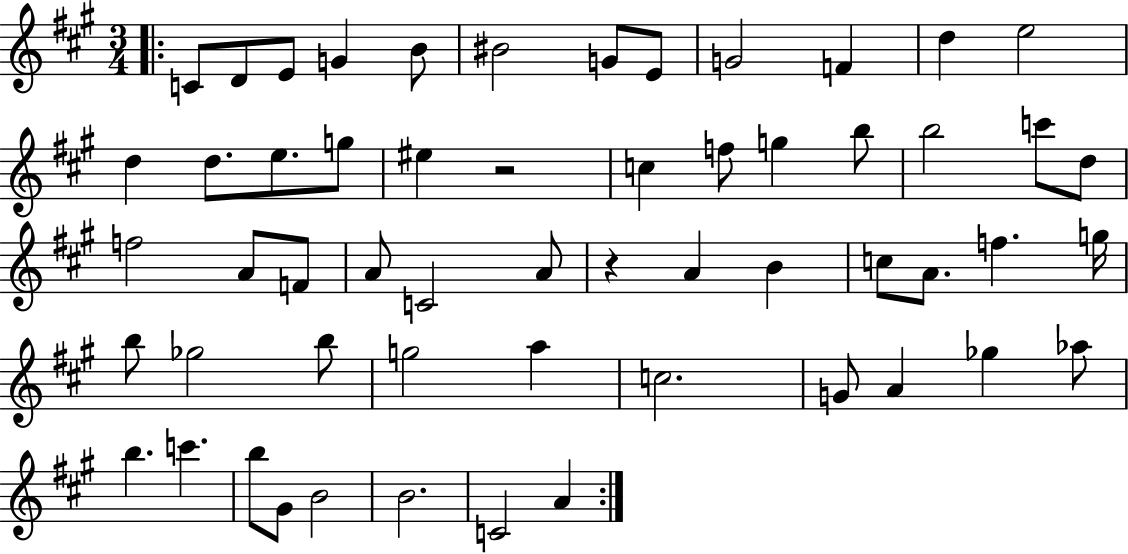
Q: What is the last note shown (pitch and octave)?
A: A4